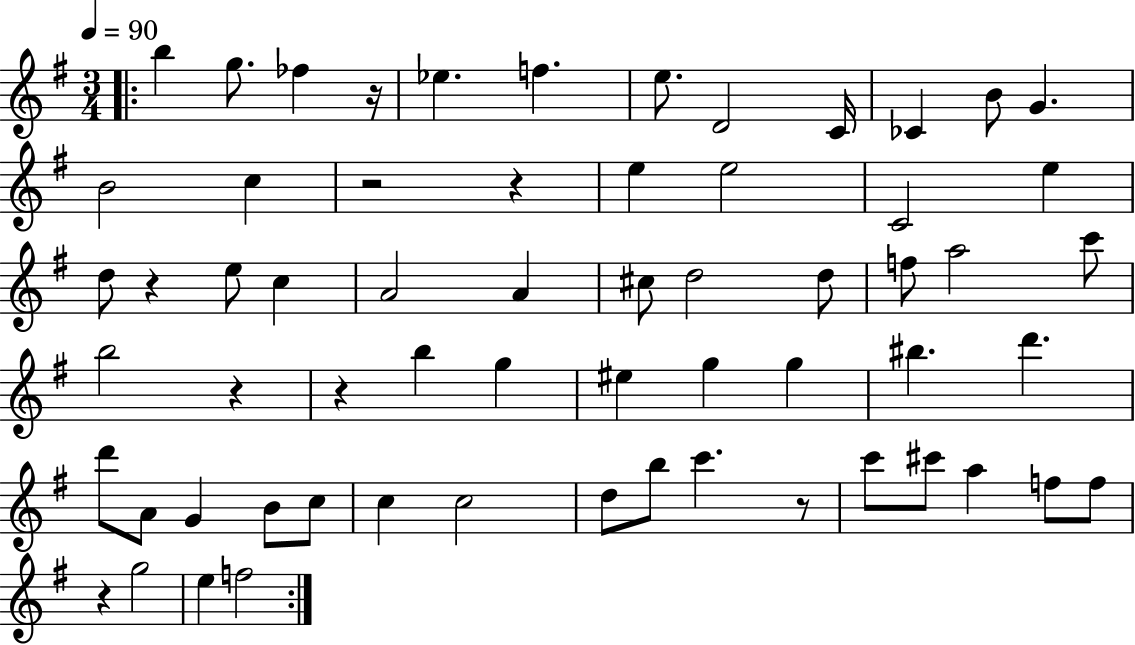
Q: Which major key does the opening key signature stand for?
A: G major